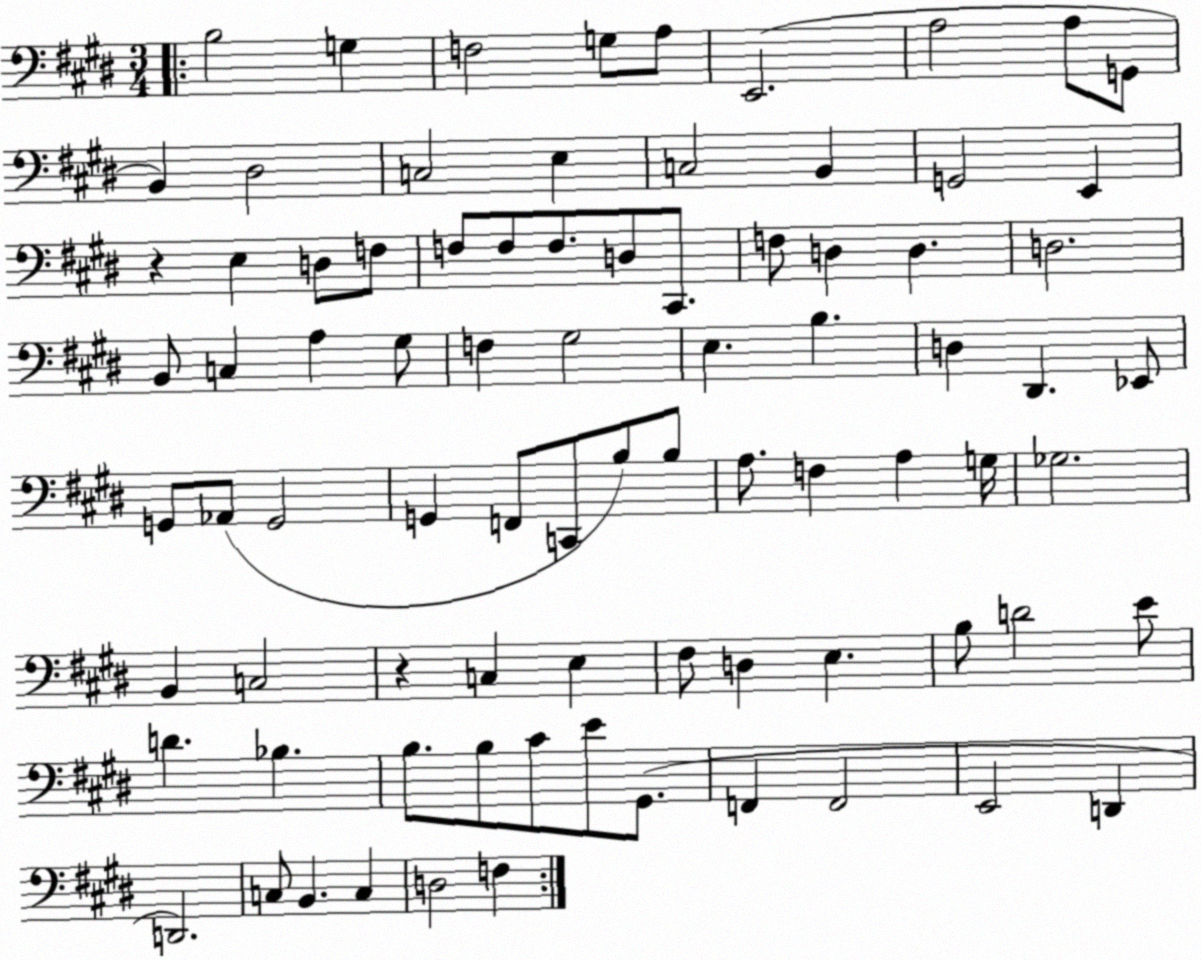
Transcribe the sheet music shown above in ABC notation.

X:1
T:
M:3/4
L:1/8
K:E clef=bass
|: B,4 =G,2 | =F,4 =G, A, | (E,,6 | A,4 A, =G,, |
B,,2) D,4 | =C,4 E,2 | =C,4 B,,2 | =G,,4 E,,2 |
z2 E,2 =D, =F, | =F, =F, =F,3/2 =D, C,,3/2 | =F, =D,2 =D,3 | =D,6 |
B,, =C,2 A,2 G, | =F,2 G,4 | E,3 B,3 | =D,2 ^D,,3 _E,, |
=G,, (_A,, =G,,4 | =G,,2 =F,, =C,, B,) B, | A,3/2 =F,2 A,2 =G,/2 | _G,6 |
B,,2 =C,4 | z2 =C,2 E,2 | F, =D,2 E,3 | B, =D4 E |
=D3 _B,3 | B,3/2 B, C E (G,,3/2 | =F,,2 =F,,4 | E,,4 =D,,2 |
=D,,6) | =C, B,,3 =C,2 | =D,4 =F,2 :|